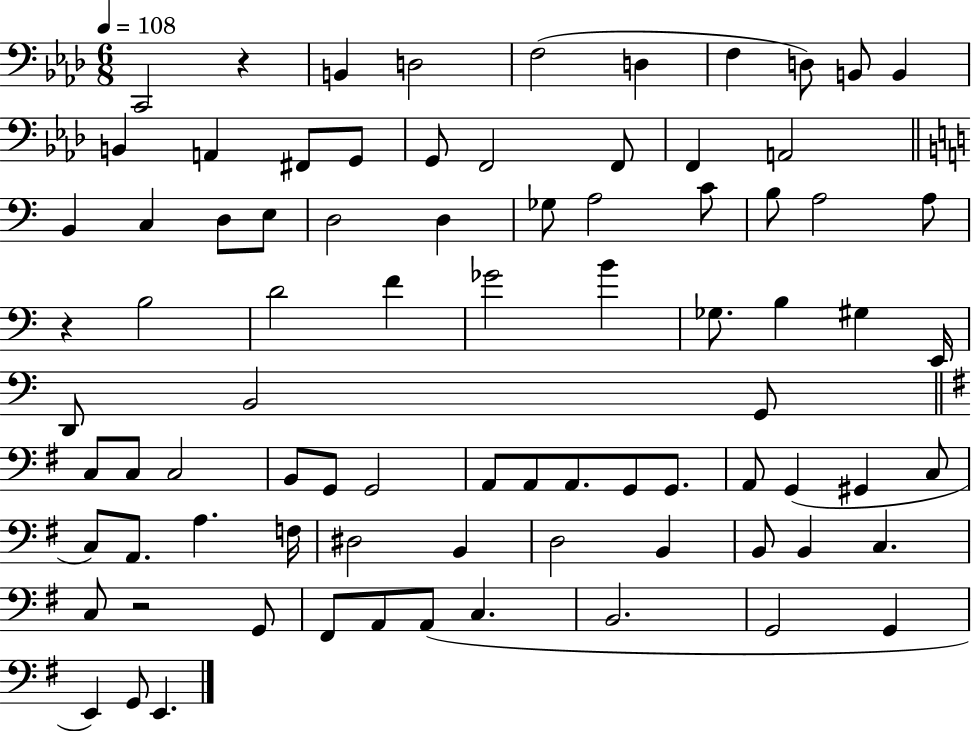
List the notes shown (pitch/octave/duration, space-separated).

C2/h R/q B2/q D3/h F3/h D3/q F3/q D3/e B2/e B2/q B2/q A2/q F#2/e G2/e G2/e F2/h F2/e F2/q A2/h B2/q C3/q D3/e E3/e D3/h D3/q Gb3/e A3/h C4/e B3/e A3/h A3/e R/q B3/h D4/h F4/q Gb4/h B4/q Gb3/e. B3/q G#3/q E2/s D2/e B2/h G2/e C3/e C3/e C3/h B2/e G2/e G2/h A2/e A2/e A2/e. G2/e G2/e. A2/e G2/q G#2/q C3/e C3/e A2/e. A3/q. F3/s D#3/h B2/q D3/h B2/q B2/e B2/q C3/q. C3/e R/h G2/e F#2/e A2/e A2/e C3/q. B2/h. G2/h G2/q E2/q G2/e E2/q.